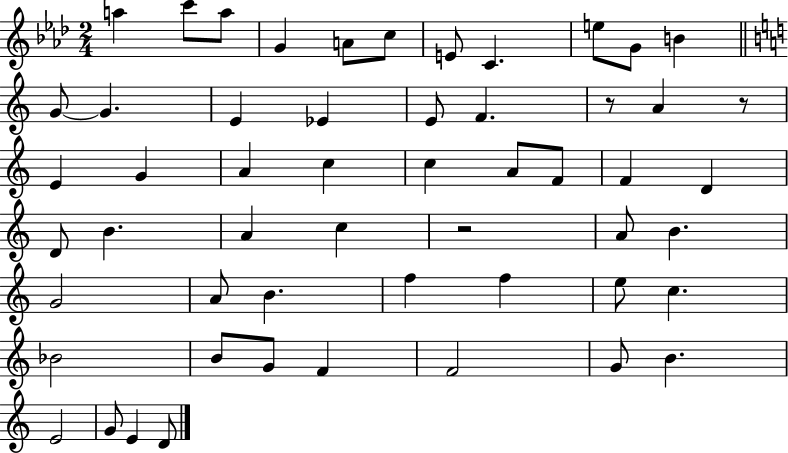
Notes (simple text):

A5/q C6/e A5/e G4/q A4/e C5/e E4/e C4/q. E5/e G4/e B4/q G4/e G4/q. E4/q Eb4/q E4/e F4/q. R/e A4/q R/e E4/q G4/q A4/q C5/q C5/q A4/e F4/e F4/q D4/q D4/e B4/q. A4/q C5/q R/h A4/e B4/q. G4/h A4/e B4/q. F5/q F5/q E5/e C5/q. Bb4/h B4/e G4/e F4/q F4/h G4/e B4/q. E4/h G4/e E4/q D4/e